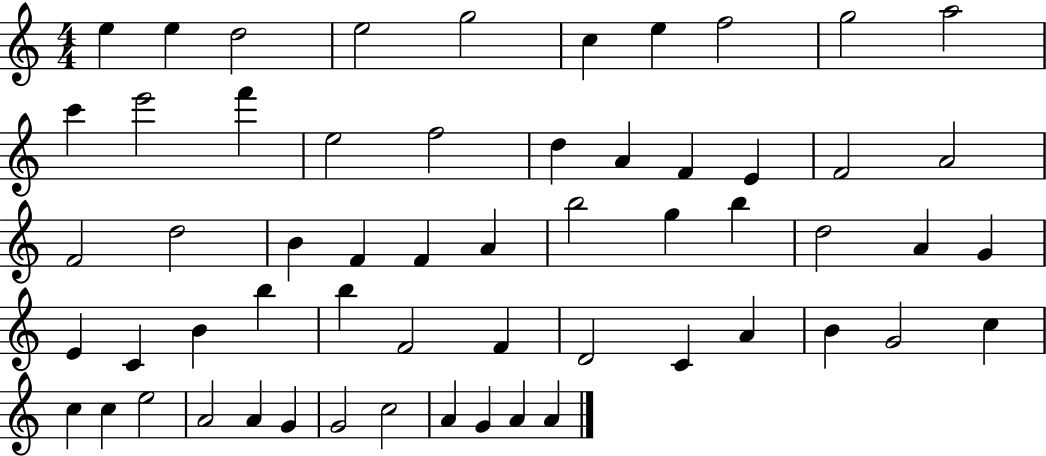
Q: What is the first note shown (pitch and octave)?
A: E5